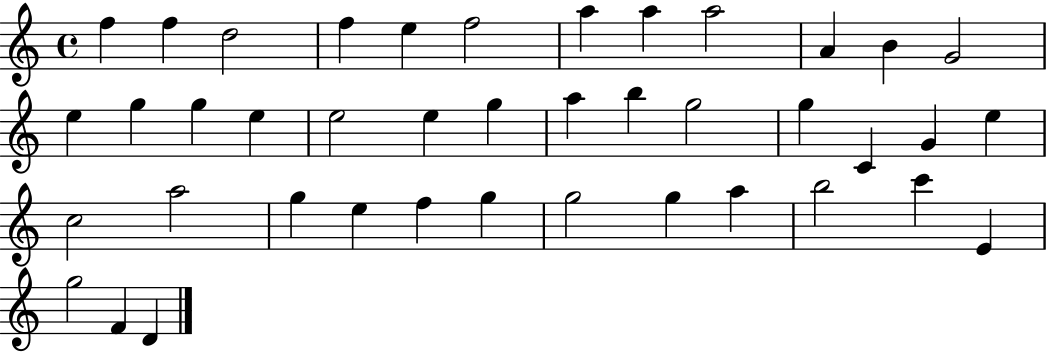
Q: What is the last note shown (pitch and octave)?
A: D4